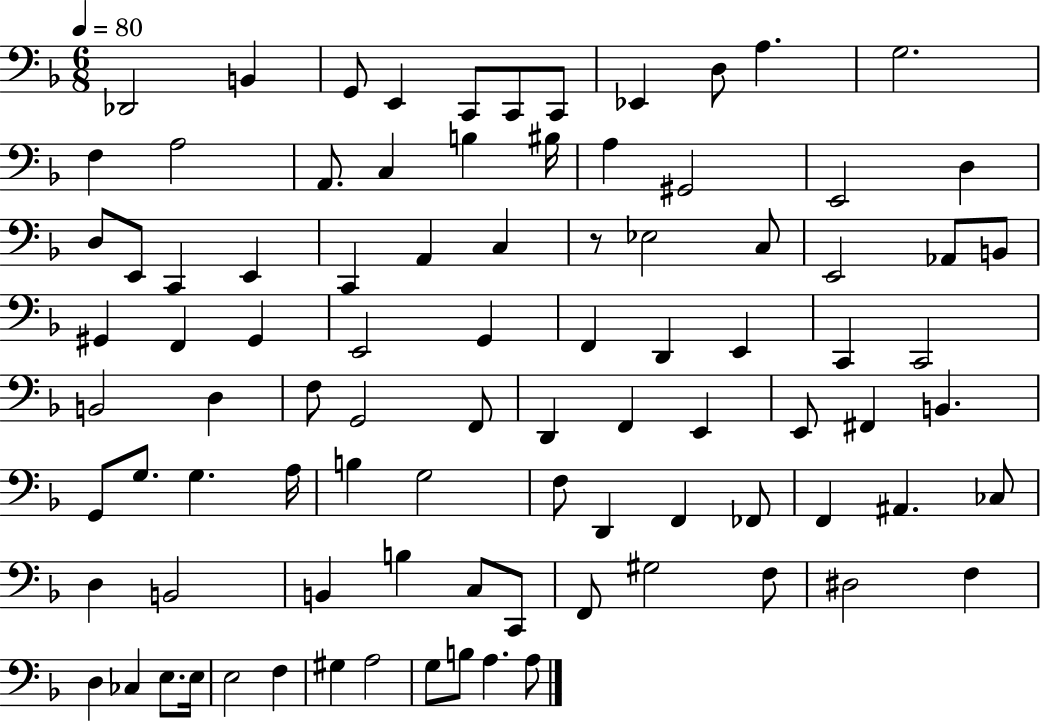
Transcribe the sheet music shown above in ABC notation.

X:1
T:
M:6/8
L:1/8
Q:1/4=80
K:F clef=bass
_D,,4 =B,,2 | G,, E,,2 C,, C,, C,, | _E,,2 D, A,3 | G,6 |
F,2 A,4 | A,,3/2 C,2 =B,2 ^B,/2 | A,2 ^G,,4 | E,,4 D,2 |
D, E,, C,,2 E,,2 | C,,2 A,,2 C,2 | z _E,4 C, | E,,4 _A,, =B,, |
^G,,2 F,,2 ^G,,2 | E,,4 G,,2 | F,,2 D,,2 E,,2 | C,,2 C,,4 |
=B,,4 D,2 | F, G,,4 F,, | D,,2 F,,2 E,,2 | E,, ^F,,2 =B,,3 |
G,, G,3/2 G,3 A,/2 | =B,2 G,4 | F, D,,2 F,,2 _F,, | F,,2 ^A,,3 _C, |
D,2 =B,,4 | =B,,2 =B,2 C, C,, | F,, ^G,4 F, | ^D,4 F,2 |
D,2 _C,2 E,3/2 E,/2 | E,4 F,2 | ^G,2 A,4 | G, =B, A,3 A, |]